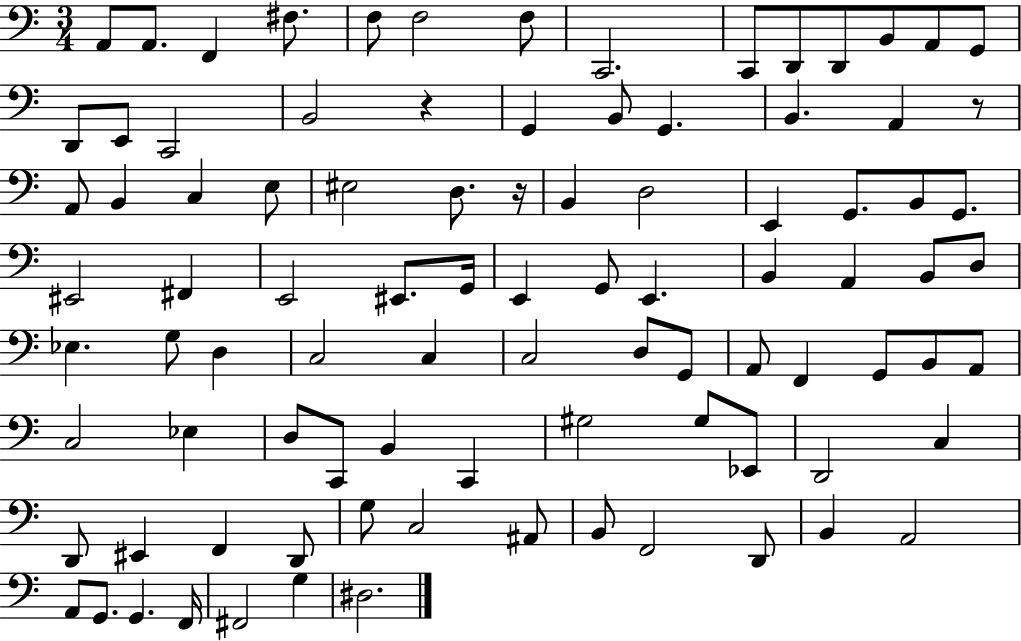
{
  \clef bass
  \numericTimeSignature
  \time 3/4
  \key c \major
  a,8 a,8. f,4 fis8. | f8 f2 f8 | c,2. | c,8 d,8 d,8 b,8 a,8 g,8 | \break d,8 e,8 c,2 | b,2 r4 | g,4 b,8 g,4. | b,4. a,4 r8 | \break a,8 b,4 c4 e8 | eis2 d8. r16 | b,4 d2 | e,4 g,8. b,8 g,8. | \break eis,2 fis,4 | e,2 eis,8. g,16 | e,4 g,8 e,4. | b,4 a,4 b,8 d8 | \break ees4. g8 d4 | c2 c4 | c2 d8 g,8 | a,8 f,4 g,8 b,8 a,8 | \break c2 ees4 | d8 c,8 b,4 c,4 | gis2 gis8 ees,8 | d,2 c4 | \break d,8 eis,4 f,4 d,8 | g8 c2 ais,8 | b,8 f,2 d,8 | b,4 a,2 | \break a,8 g,8. g,4. f,16 | fis,2 g4 | dis2. | \bar "|."
}